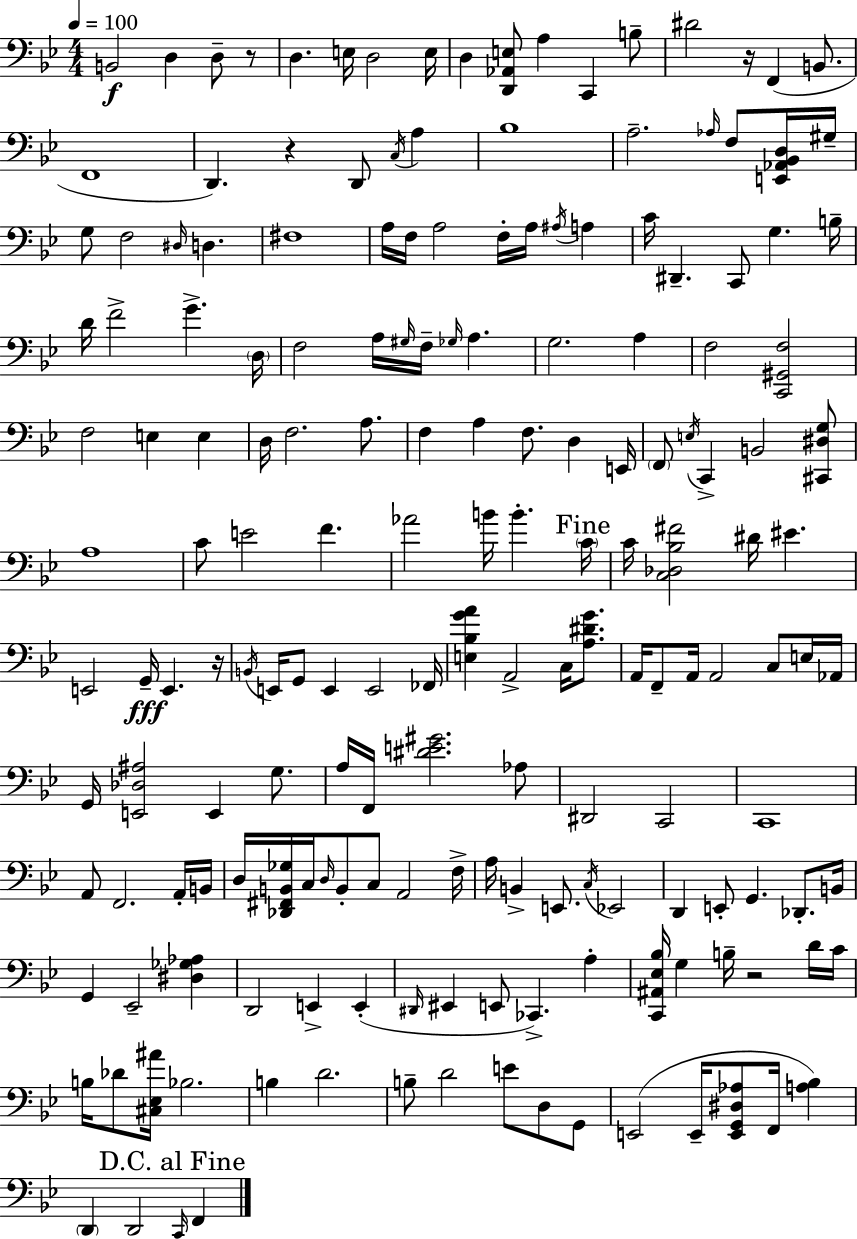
B2/h D3/q D3/e R/e D3/q. E3/s D3/h E3/s D3/q [D2,Ab2,E3]/e A3/q C2/q B3/e D#4/h R/s F2/q B2/e. F2/w D2/q. R/q D2/e {C3/s} A3/q Bb3/w A3/h. {Ab3/s} F3/e [E2,Ab2,Bb2,D3]/s G#3/s G3/e F3/h {D#3/s} D3/q. F#3/w A3/s F3/s A3/h F3/s A3/s {A#3/s} A3/q C4/s D#2/q. C2/e G3/q. B3/s D4/s F4/h G4/q. D3/s F3/h A3/s {G#3/s} F3/s {Gb3/s} A3/q. G3/h. A3/q F3/h [C2,G#2,F3]/h F3/h E3/q E3/q D3/s F3/h. A3/e. F3/q A3/q F3/e. D3/q E2/s F2/e {E3/s} C2/q B2/h [C#2,D#3,G3]/e A3/w C4/e E4/h F4/q. Ab4/h B4/s B4/q. C4/s C4/s [C3,Db3,Bb3,F#4]/h D#4/s E#4/q. E2/h G2/s E2/q. R/s {B2/s} E2/s G2/e E2/q E2/h Fb2/s [E3,Bb3,G4,A4]/q A2/h C3/s [A3,D#4,G4]/e. A2/s F2/e A2/s A2/h C3/e E3/s Ab2/s G2/s [E2,Db3,A#3]/h E2/q G3/e. A3/s F2/s [D#4,E4,G#4]/h. Ab3/e D#2/h C2/h C2/w A2/e F2/h. A2/s B2/s D3/s [Db2,F#2,B2,Gb3]/s C3/s {D3/s} B2/e C3/e A2/h F3/s A3/s B2/q E2/e. {C3/s} Eb2/h D2/q E2/e G2/q. Db2/e. B2/s G2/q Eb2/h [D#3,Gb3,Ab3]/q D2/h E2/q E2/q {D#2/s} E#2/q E2/e Cb2/q. A3/q [C2,A#2,Eb3,Bb3]/s G3/q B3/s R/h D4/s C4/s B3/s Db4/e [C#3,Eb3,A#4]/s Bb3/h. B3/q D4/h. B3/e D4/h E4/e D3/e G2/e E2/h E2/s [E2,G2,D#3,Ab3]/e F2/s [A3,Bb3]/q D2/q D2/h {C2/s} F2/q